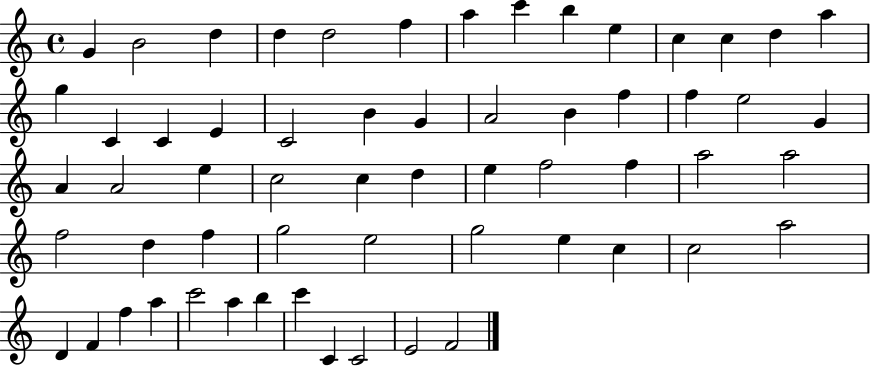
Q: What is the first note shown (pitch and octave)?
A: G4